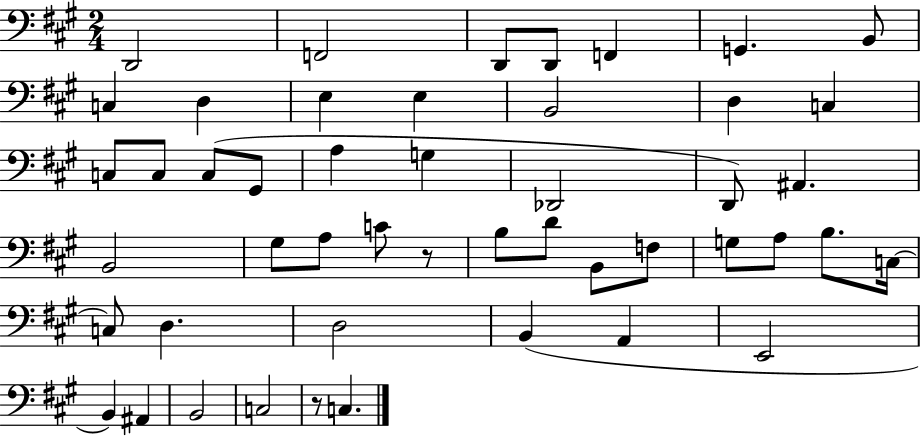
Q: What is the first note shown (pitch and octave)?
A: D2